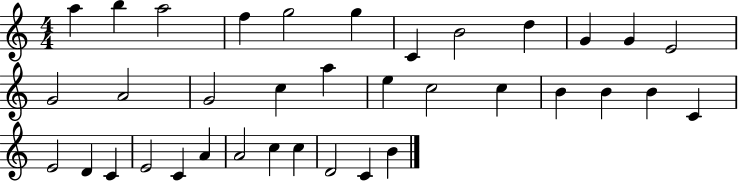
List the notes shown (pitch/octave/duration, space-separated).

A5/q B5/q A5/h F5/q G5/h G5/q C4/q B4/h D5/q G4/q G4/q E4/h G4/h A4/h G4/h C5/q A5/q E5/q C5/h C5/q B4/q B4/q B4/q C4/q E4/h D4/q C4/q E4/h C4/q A4/q A4/h C5/q C5/q D4/h C4/q B4/q